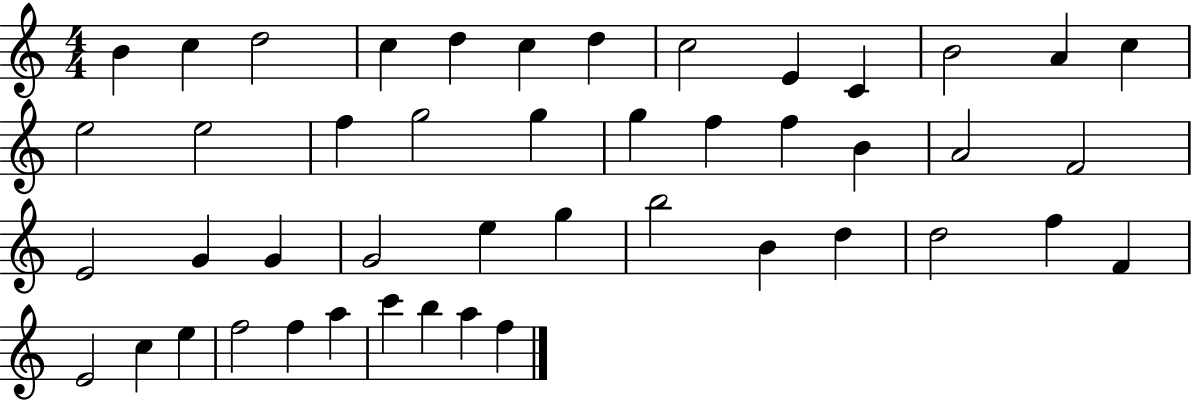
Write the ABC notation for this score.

X:1
T:
M:4/4
L:1/8
K:C
B2 c2 d4 | c2 d2 c2 d2 | c4 E2 C2 | B4 A2 c2 |
e4 e4 | f2 g4 g2 | g2 f2 f2 B2 | A4 F4 |
E4 G2 G2 | G4 e2 g2 | b4 B2 d2 | d4 f2 F2 |
E4 c2 e2 | f4 f2 a2 | c'2 b2 a2 f2 |]